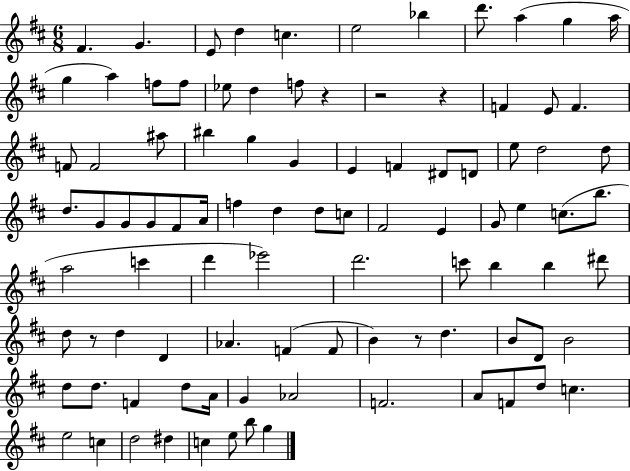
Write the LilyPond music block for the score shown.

{
  \clef treble
  \numericTimeSignature
  \time 6/8
  \key d \major
  fis'4. g'4. | e'8 d''4 c''4. | e''2 bes''4 | d'''8. a''4( g''4 a''16 | \break g''4 a''4) f''8 f''8 | ees''8 d''4 f''8 r4 | r2 r4 | f'4 e'8 f'4. | \break f'8 f'2 ais''8 | bis''4 g''4 g'4 | e'4 f'4 dis'8 d'8 | e''8 d''2 d''8 | \break d''8. g'8 g'8 g'8 fis'8 a'16 | f''4 d''4 d''8 c''8 | fis'2 e'4 | g'8 e''4 c''8.( b''8. | \break a''2 c'''4 | d'''4 ees'''2) | d'''2. | c'''8 b''4 b''4 dis'''8 | \break d''8 r8 d''4 d'4 | aes'4. f'4( f'8 | b'4) r8 d''4. | b'8 d'8 b'2 | \break d''8 d''8. f'4 d''8 a'16 | g'4 aes'2 | f'2. | a'8 f'8 d''8 c''4. | \break e''2 c''4 | d''2 dis''4 | c''4 e''8 b''8 g''4 | \bar "|."
}